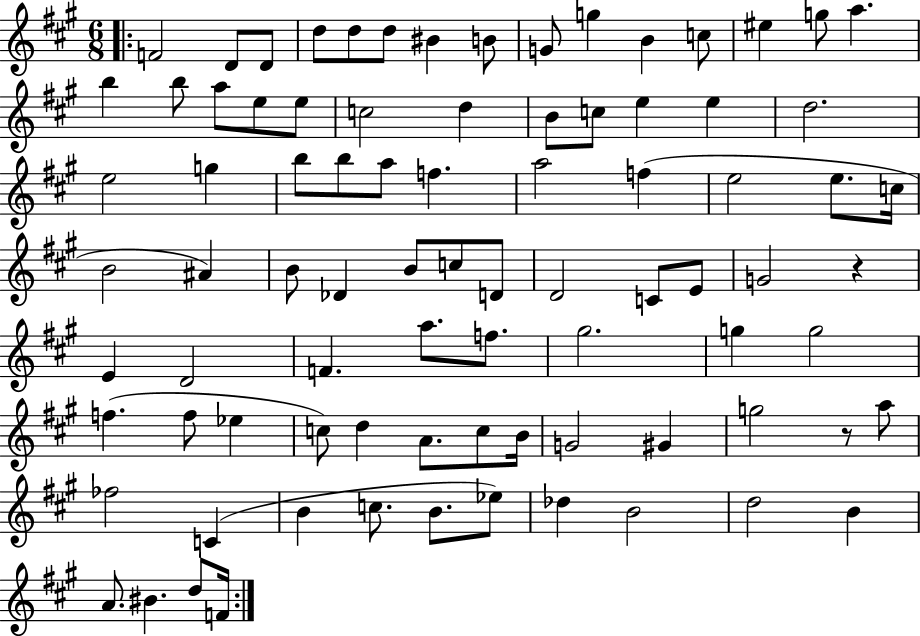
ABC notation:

X:1
T:
M:6/8
L:1/8
K:A
|: =F4 D D | d d d ^B2 =B | =G =g2 B2 =c | ^e2 =g a3 |
b2 b a e e | =c4 d2 | B =c e2 e2 | d6 |
e4 =g2 | b b a =f3 | a4 (=f2 | e4 e3/2 =c/2 |
B4 ^A2) | B _D2 B =c =D | D4 =C E | =G4 z2 |
E2 D4 | =F3 a3/2 =f3/2 | g6 | =g2 =g4 |
(=f3 =f _e2 | =c) d2 A3/2 =c B/2 | =G4 ^G2 | =g4 z a |
_f4 (=C2 | B2 =c3/2 B3/2 _e) | _d2 B4 | d4 B2 |
A3/2 ^B3 d =F/2 :|